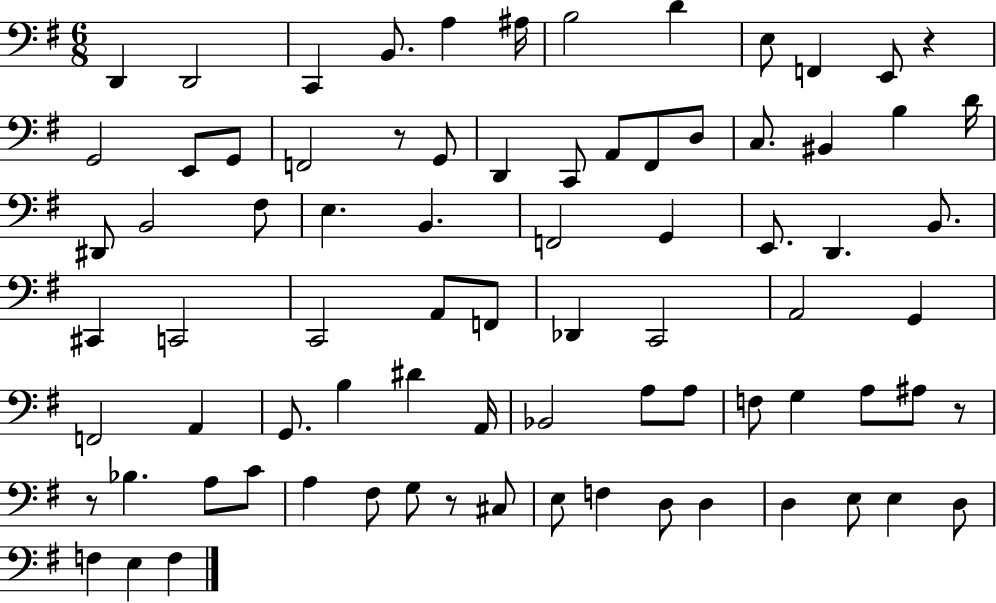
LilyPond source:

{
  \clef bass
  \numericTimeSignature
  \time 6/8
  \key g \major
  d,4 d,2 | c,4 b,8. a4 ais16 | b2 d'4 | e8 f,4 e,8 r4 | \break g,2 e,8 g,8 | f,2 r8 g,8 | d,4 c,8 a,8 fis,8 d8 | c8. bis,4 b4 d'16 | \break dis,8 b,2 fis8 | e4. b,4. | f,2 g,4 | e,8. d,4. b,8. | \break cis,4 c,2 | c,2 a,8 f,8 | des,4 c,2 | a,2 g,4 | \break f,2 a,4 | g,8. b4 dis'4 a,16 | bes,2 a8 a8 | f8 g4 a8 ais8 r8 | \break r8 bes4. a8 c'8 | a4 fis8 g8 r8 cis8 | e8 f4 d8 d4 | d4 e8 e4 d8 | \break f4 e4 f4 | \bar "|."
}